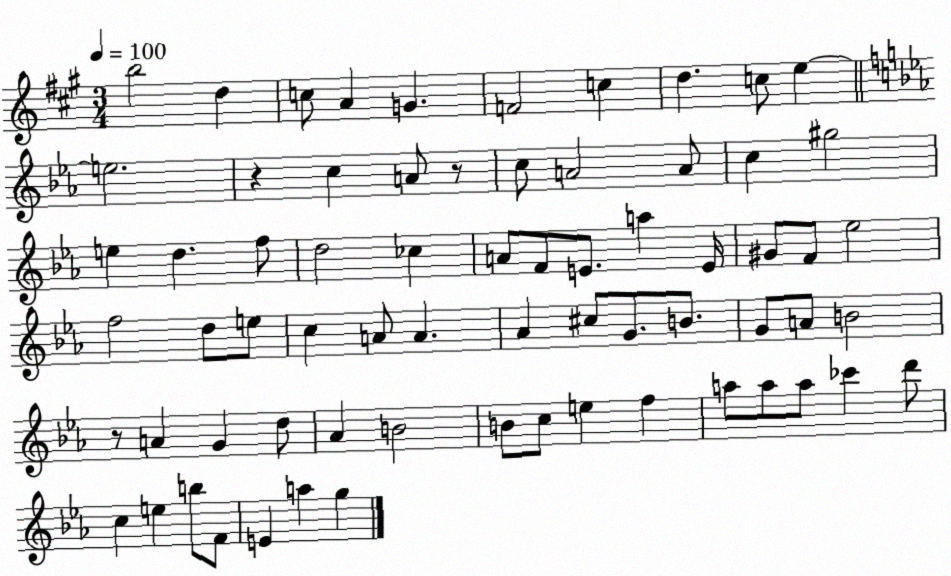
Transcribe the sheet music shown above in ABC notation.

X:1
T:
M:3/4
L:1/8
Q:1/4=100
K:A
b4 d2 | =c A2 =G3 | =F4 =c2 | d3 =c e2- ||
K:Cm
=e6 | z2 c2 =A z | c =A4 =A | c2 ^g4 |
=e2 d3 f | d4 _c2 | =A F =E3/2 =a2 =E/2 | ^G F e4 |
f4 d =e | c2 =A =A3 | A2 ^c G3/2 =B3/2 | G =A =B4 |
z =A2 G2 d | A2 =B4 | =B c =e2 f2 | =a =a =a _c'2 d' |
c2 =e2 =b F | =E2 =a2 g2 |]